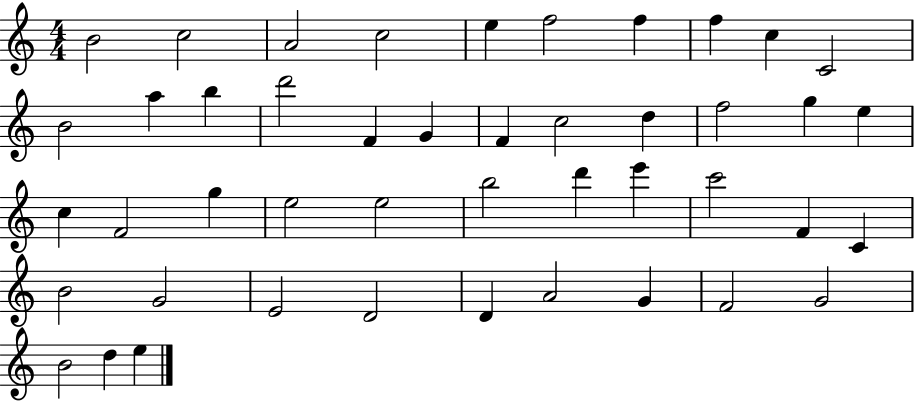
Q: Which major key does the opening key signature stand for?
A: C major